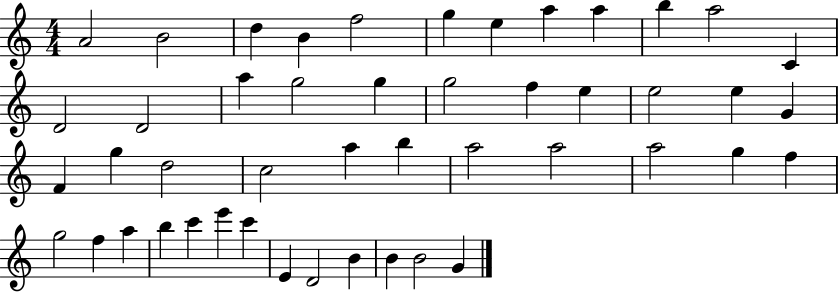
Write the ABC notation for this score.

X:1
T:
M:4/4
L:1/8
K:C
A4 B4 | d2 B2 f4 | g2 e2 a2 a2 | b2 a4 C2 |
D4 D4 | a2 g4 g2 | g4 f2 e2 | e4 e2 G2 |
F2 g2 d4 | c4 a2 b2 | a4 a4 | a4 g2 f2 |
g4 f2 a2 | b2 c'2 e'2 c'2 | E2 D4 B2 | B2 B4 G2 |]